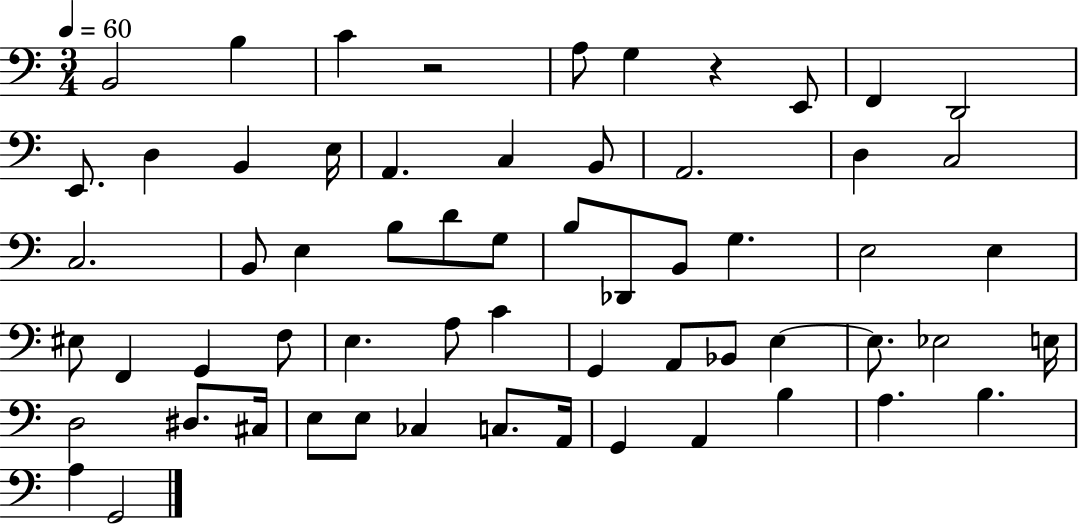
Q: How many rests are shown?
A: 2